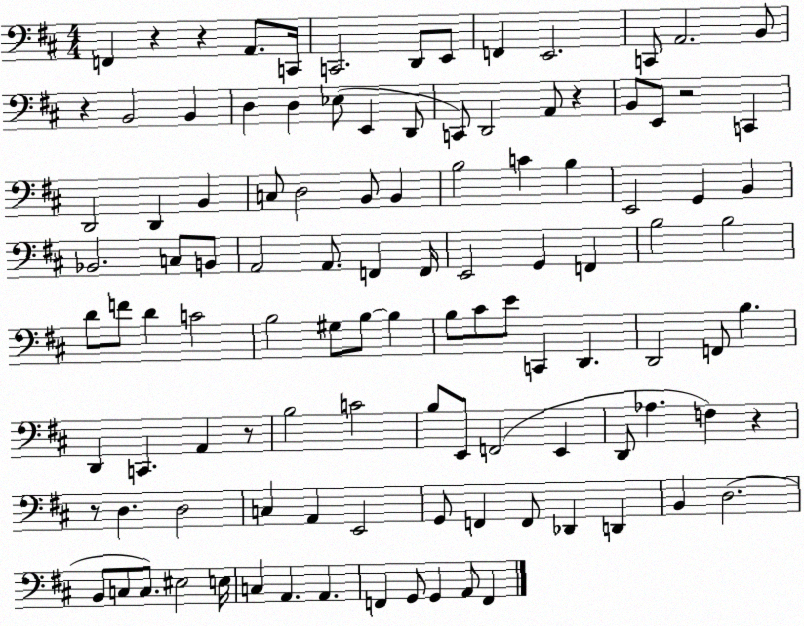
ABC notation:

X:1
T:
M:4/4
L:1/8
K:D clef=bass
=F,,2 z2 z2 A,,3/2 =C,,/2 | =C,,6 D,, E,, | =F,,2 E,,6 | =C,, A,,6 B,, |
z2 B,,4 B,,2 | D,2 D,2 (_E, =E,,2 D,, | =C,,) D,,4 A,, z2 | B,, E,, z4 =C,,2 |
D,,4 D,,2 B,,2 | =C, D,4 B,, B,,2 | B,4 =C2 B,2 | E,,4 G,,2 B,,2 |
_B,,6 =C, =B,, | A,,4 A,,3/2 =F,,2 =F,,/2 | E,,4 G,,2 =F,,2 | B,4 B,4 |
D =F D2 =C4 | B,4 ^G, B,- B,2 | B, C E =C,,2 D,,3 | D,,4 =F,, B,3 |
D,,2 =C,,3 A,,2 z | B,4 =C4 | B, E,, (=F,,4 E,,2 | D,, _A,3 =F,2) z2 |
z D,3 D,4 | =C,2 A,,2 E,,4 | G,, =F,,2 =F,, _D,,2 =D,,2 | B,,2 (D,6 |
B,, =C, =C,3/2) ^E,4 =E,/2 | =C,2 A,,3 A,,3 | =F,,2 G,, G,,2 A,, =F,,2 |]